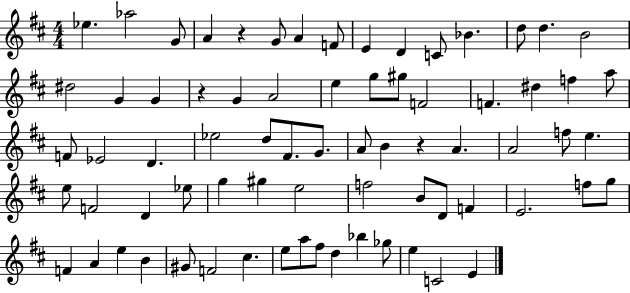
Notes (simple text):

Eb5/q. Ab5/h G4/e A4/q R/q G4/e A4/q F4/e E4/q D4/q C4/e Bb4/q. D5/e D5/q. B4/h D#5/h G4/q G4/q R/q G4/q A4/h E5/q G5/e G#5/e F4/h F4/q. D#5/q F5/q A5/e F4/e Eb4/h D4/q. Eb5/h D5/e F#4/e. G4/e. A4/e B4/q R/q A4/q. A4/h F5/e E5/q. E5/e F4/h D4/q Eb5/e G5/q G#5/q E5/h F5/h B4/e D4/e F4/q E4/h. F5/e G5/e F4/q A4/q E5/q B4/q G#4/e F4/h C#5/q. E5/e A5/e F#5/e D5/q Bb5/q Gb5/e E5/q C4/h E4/q